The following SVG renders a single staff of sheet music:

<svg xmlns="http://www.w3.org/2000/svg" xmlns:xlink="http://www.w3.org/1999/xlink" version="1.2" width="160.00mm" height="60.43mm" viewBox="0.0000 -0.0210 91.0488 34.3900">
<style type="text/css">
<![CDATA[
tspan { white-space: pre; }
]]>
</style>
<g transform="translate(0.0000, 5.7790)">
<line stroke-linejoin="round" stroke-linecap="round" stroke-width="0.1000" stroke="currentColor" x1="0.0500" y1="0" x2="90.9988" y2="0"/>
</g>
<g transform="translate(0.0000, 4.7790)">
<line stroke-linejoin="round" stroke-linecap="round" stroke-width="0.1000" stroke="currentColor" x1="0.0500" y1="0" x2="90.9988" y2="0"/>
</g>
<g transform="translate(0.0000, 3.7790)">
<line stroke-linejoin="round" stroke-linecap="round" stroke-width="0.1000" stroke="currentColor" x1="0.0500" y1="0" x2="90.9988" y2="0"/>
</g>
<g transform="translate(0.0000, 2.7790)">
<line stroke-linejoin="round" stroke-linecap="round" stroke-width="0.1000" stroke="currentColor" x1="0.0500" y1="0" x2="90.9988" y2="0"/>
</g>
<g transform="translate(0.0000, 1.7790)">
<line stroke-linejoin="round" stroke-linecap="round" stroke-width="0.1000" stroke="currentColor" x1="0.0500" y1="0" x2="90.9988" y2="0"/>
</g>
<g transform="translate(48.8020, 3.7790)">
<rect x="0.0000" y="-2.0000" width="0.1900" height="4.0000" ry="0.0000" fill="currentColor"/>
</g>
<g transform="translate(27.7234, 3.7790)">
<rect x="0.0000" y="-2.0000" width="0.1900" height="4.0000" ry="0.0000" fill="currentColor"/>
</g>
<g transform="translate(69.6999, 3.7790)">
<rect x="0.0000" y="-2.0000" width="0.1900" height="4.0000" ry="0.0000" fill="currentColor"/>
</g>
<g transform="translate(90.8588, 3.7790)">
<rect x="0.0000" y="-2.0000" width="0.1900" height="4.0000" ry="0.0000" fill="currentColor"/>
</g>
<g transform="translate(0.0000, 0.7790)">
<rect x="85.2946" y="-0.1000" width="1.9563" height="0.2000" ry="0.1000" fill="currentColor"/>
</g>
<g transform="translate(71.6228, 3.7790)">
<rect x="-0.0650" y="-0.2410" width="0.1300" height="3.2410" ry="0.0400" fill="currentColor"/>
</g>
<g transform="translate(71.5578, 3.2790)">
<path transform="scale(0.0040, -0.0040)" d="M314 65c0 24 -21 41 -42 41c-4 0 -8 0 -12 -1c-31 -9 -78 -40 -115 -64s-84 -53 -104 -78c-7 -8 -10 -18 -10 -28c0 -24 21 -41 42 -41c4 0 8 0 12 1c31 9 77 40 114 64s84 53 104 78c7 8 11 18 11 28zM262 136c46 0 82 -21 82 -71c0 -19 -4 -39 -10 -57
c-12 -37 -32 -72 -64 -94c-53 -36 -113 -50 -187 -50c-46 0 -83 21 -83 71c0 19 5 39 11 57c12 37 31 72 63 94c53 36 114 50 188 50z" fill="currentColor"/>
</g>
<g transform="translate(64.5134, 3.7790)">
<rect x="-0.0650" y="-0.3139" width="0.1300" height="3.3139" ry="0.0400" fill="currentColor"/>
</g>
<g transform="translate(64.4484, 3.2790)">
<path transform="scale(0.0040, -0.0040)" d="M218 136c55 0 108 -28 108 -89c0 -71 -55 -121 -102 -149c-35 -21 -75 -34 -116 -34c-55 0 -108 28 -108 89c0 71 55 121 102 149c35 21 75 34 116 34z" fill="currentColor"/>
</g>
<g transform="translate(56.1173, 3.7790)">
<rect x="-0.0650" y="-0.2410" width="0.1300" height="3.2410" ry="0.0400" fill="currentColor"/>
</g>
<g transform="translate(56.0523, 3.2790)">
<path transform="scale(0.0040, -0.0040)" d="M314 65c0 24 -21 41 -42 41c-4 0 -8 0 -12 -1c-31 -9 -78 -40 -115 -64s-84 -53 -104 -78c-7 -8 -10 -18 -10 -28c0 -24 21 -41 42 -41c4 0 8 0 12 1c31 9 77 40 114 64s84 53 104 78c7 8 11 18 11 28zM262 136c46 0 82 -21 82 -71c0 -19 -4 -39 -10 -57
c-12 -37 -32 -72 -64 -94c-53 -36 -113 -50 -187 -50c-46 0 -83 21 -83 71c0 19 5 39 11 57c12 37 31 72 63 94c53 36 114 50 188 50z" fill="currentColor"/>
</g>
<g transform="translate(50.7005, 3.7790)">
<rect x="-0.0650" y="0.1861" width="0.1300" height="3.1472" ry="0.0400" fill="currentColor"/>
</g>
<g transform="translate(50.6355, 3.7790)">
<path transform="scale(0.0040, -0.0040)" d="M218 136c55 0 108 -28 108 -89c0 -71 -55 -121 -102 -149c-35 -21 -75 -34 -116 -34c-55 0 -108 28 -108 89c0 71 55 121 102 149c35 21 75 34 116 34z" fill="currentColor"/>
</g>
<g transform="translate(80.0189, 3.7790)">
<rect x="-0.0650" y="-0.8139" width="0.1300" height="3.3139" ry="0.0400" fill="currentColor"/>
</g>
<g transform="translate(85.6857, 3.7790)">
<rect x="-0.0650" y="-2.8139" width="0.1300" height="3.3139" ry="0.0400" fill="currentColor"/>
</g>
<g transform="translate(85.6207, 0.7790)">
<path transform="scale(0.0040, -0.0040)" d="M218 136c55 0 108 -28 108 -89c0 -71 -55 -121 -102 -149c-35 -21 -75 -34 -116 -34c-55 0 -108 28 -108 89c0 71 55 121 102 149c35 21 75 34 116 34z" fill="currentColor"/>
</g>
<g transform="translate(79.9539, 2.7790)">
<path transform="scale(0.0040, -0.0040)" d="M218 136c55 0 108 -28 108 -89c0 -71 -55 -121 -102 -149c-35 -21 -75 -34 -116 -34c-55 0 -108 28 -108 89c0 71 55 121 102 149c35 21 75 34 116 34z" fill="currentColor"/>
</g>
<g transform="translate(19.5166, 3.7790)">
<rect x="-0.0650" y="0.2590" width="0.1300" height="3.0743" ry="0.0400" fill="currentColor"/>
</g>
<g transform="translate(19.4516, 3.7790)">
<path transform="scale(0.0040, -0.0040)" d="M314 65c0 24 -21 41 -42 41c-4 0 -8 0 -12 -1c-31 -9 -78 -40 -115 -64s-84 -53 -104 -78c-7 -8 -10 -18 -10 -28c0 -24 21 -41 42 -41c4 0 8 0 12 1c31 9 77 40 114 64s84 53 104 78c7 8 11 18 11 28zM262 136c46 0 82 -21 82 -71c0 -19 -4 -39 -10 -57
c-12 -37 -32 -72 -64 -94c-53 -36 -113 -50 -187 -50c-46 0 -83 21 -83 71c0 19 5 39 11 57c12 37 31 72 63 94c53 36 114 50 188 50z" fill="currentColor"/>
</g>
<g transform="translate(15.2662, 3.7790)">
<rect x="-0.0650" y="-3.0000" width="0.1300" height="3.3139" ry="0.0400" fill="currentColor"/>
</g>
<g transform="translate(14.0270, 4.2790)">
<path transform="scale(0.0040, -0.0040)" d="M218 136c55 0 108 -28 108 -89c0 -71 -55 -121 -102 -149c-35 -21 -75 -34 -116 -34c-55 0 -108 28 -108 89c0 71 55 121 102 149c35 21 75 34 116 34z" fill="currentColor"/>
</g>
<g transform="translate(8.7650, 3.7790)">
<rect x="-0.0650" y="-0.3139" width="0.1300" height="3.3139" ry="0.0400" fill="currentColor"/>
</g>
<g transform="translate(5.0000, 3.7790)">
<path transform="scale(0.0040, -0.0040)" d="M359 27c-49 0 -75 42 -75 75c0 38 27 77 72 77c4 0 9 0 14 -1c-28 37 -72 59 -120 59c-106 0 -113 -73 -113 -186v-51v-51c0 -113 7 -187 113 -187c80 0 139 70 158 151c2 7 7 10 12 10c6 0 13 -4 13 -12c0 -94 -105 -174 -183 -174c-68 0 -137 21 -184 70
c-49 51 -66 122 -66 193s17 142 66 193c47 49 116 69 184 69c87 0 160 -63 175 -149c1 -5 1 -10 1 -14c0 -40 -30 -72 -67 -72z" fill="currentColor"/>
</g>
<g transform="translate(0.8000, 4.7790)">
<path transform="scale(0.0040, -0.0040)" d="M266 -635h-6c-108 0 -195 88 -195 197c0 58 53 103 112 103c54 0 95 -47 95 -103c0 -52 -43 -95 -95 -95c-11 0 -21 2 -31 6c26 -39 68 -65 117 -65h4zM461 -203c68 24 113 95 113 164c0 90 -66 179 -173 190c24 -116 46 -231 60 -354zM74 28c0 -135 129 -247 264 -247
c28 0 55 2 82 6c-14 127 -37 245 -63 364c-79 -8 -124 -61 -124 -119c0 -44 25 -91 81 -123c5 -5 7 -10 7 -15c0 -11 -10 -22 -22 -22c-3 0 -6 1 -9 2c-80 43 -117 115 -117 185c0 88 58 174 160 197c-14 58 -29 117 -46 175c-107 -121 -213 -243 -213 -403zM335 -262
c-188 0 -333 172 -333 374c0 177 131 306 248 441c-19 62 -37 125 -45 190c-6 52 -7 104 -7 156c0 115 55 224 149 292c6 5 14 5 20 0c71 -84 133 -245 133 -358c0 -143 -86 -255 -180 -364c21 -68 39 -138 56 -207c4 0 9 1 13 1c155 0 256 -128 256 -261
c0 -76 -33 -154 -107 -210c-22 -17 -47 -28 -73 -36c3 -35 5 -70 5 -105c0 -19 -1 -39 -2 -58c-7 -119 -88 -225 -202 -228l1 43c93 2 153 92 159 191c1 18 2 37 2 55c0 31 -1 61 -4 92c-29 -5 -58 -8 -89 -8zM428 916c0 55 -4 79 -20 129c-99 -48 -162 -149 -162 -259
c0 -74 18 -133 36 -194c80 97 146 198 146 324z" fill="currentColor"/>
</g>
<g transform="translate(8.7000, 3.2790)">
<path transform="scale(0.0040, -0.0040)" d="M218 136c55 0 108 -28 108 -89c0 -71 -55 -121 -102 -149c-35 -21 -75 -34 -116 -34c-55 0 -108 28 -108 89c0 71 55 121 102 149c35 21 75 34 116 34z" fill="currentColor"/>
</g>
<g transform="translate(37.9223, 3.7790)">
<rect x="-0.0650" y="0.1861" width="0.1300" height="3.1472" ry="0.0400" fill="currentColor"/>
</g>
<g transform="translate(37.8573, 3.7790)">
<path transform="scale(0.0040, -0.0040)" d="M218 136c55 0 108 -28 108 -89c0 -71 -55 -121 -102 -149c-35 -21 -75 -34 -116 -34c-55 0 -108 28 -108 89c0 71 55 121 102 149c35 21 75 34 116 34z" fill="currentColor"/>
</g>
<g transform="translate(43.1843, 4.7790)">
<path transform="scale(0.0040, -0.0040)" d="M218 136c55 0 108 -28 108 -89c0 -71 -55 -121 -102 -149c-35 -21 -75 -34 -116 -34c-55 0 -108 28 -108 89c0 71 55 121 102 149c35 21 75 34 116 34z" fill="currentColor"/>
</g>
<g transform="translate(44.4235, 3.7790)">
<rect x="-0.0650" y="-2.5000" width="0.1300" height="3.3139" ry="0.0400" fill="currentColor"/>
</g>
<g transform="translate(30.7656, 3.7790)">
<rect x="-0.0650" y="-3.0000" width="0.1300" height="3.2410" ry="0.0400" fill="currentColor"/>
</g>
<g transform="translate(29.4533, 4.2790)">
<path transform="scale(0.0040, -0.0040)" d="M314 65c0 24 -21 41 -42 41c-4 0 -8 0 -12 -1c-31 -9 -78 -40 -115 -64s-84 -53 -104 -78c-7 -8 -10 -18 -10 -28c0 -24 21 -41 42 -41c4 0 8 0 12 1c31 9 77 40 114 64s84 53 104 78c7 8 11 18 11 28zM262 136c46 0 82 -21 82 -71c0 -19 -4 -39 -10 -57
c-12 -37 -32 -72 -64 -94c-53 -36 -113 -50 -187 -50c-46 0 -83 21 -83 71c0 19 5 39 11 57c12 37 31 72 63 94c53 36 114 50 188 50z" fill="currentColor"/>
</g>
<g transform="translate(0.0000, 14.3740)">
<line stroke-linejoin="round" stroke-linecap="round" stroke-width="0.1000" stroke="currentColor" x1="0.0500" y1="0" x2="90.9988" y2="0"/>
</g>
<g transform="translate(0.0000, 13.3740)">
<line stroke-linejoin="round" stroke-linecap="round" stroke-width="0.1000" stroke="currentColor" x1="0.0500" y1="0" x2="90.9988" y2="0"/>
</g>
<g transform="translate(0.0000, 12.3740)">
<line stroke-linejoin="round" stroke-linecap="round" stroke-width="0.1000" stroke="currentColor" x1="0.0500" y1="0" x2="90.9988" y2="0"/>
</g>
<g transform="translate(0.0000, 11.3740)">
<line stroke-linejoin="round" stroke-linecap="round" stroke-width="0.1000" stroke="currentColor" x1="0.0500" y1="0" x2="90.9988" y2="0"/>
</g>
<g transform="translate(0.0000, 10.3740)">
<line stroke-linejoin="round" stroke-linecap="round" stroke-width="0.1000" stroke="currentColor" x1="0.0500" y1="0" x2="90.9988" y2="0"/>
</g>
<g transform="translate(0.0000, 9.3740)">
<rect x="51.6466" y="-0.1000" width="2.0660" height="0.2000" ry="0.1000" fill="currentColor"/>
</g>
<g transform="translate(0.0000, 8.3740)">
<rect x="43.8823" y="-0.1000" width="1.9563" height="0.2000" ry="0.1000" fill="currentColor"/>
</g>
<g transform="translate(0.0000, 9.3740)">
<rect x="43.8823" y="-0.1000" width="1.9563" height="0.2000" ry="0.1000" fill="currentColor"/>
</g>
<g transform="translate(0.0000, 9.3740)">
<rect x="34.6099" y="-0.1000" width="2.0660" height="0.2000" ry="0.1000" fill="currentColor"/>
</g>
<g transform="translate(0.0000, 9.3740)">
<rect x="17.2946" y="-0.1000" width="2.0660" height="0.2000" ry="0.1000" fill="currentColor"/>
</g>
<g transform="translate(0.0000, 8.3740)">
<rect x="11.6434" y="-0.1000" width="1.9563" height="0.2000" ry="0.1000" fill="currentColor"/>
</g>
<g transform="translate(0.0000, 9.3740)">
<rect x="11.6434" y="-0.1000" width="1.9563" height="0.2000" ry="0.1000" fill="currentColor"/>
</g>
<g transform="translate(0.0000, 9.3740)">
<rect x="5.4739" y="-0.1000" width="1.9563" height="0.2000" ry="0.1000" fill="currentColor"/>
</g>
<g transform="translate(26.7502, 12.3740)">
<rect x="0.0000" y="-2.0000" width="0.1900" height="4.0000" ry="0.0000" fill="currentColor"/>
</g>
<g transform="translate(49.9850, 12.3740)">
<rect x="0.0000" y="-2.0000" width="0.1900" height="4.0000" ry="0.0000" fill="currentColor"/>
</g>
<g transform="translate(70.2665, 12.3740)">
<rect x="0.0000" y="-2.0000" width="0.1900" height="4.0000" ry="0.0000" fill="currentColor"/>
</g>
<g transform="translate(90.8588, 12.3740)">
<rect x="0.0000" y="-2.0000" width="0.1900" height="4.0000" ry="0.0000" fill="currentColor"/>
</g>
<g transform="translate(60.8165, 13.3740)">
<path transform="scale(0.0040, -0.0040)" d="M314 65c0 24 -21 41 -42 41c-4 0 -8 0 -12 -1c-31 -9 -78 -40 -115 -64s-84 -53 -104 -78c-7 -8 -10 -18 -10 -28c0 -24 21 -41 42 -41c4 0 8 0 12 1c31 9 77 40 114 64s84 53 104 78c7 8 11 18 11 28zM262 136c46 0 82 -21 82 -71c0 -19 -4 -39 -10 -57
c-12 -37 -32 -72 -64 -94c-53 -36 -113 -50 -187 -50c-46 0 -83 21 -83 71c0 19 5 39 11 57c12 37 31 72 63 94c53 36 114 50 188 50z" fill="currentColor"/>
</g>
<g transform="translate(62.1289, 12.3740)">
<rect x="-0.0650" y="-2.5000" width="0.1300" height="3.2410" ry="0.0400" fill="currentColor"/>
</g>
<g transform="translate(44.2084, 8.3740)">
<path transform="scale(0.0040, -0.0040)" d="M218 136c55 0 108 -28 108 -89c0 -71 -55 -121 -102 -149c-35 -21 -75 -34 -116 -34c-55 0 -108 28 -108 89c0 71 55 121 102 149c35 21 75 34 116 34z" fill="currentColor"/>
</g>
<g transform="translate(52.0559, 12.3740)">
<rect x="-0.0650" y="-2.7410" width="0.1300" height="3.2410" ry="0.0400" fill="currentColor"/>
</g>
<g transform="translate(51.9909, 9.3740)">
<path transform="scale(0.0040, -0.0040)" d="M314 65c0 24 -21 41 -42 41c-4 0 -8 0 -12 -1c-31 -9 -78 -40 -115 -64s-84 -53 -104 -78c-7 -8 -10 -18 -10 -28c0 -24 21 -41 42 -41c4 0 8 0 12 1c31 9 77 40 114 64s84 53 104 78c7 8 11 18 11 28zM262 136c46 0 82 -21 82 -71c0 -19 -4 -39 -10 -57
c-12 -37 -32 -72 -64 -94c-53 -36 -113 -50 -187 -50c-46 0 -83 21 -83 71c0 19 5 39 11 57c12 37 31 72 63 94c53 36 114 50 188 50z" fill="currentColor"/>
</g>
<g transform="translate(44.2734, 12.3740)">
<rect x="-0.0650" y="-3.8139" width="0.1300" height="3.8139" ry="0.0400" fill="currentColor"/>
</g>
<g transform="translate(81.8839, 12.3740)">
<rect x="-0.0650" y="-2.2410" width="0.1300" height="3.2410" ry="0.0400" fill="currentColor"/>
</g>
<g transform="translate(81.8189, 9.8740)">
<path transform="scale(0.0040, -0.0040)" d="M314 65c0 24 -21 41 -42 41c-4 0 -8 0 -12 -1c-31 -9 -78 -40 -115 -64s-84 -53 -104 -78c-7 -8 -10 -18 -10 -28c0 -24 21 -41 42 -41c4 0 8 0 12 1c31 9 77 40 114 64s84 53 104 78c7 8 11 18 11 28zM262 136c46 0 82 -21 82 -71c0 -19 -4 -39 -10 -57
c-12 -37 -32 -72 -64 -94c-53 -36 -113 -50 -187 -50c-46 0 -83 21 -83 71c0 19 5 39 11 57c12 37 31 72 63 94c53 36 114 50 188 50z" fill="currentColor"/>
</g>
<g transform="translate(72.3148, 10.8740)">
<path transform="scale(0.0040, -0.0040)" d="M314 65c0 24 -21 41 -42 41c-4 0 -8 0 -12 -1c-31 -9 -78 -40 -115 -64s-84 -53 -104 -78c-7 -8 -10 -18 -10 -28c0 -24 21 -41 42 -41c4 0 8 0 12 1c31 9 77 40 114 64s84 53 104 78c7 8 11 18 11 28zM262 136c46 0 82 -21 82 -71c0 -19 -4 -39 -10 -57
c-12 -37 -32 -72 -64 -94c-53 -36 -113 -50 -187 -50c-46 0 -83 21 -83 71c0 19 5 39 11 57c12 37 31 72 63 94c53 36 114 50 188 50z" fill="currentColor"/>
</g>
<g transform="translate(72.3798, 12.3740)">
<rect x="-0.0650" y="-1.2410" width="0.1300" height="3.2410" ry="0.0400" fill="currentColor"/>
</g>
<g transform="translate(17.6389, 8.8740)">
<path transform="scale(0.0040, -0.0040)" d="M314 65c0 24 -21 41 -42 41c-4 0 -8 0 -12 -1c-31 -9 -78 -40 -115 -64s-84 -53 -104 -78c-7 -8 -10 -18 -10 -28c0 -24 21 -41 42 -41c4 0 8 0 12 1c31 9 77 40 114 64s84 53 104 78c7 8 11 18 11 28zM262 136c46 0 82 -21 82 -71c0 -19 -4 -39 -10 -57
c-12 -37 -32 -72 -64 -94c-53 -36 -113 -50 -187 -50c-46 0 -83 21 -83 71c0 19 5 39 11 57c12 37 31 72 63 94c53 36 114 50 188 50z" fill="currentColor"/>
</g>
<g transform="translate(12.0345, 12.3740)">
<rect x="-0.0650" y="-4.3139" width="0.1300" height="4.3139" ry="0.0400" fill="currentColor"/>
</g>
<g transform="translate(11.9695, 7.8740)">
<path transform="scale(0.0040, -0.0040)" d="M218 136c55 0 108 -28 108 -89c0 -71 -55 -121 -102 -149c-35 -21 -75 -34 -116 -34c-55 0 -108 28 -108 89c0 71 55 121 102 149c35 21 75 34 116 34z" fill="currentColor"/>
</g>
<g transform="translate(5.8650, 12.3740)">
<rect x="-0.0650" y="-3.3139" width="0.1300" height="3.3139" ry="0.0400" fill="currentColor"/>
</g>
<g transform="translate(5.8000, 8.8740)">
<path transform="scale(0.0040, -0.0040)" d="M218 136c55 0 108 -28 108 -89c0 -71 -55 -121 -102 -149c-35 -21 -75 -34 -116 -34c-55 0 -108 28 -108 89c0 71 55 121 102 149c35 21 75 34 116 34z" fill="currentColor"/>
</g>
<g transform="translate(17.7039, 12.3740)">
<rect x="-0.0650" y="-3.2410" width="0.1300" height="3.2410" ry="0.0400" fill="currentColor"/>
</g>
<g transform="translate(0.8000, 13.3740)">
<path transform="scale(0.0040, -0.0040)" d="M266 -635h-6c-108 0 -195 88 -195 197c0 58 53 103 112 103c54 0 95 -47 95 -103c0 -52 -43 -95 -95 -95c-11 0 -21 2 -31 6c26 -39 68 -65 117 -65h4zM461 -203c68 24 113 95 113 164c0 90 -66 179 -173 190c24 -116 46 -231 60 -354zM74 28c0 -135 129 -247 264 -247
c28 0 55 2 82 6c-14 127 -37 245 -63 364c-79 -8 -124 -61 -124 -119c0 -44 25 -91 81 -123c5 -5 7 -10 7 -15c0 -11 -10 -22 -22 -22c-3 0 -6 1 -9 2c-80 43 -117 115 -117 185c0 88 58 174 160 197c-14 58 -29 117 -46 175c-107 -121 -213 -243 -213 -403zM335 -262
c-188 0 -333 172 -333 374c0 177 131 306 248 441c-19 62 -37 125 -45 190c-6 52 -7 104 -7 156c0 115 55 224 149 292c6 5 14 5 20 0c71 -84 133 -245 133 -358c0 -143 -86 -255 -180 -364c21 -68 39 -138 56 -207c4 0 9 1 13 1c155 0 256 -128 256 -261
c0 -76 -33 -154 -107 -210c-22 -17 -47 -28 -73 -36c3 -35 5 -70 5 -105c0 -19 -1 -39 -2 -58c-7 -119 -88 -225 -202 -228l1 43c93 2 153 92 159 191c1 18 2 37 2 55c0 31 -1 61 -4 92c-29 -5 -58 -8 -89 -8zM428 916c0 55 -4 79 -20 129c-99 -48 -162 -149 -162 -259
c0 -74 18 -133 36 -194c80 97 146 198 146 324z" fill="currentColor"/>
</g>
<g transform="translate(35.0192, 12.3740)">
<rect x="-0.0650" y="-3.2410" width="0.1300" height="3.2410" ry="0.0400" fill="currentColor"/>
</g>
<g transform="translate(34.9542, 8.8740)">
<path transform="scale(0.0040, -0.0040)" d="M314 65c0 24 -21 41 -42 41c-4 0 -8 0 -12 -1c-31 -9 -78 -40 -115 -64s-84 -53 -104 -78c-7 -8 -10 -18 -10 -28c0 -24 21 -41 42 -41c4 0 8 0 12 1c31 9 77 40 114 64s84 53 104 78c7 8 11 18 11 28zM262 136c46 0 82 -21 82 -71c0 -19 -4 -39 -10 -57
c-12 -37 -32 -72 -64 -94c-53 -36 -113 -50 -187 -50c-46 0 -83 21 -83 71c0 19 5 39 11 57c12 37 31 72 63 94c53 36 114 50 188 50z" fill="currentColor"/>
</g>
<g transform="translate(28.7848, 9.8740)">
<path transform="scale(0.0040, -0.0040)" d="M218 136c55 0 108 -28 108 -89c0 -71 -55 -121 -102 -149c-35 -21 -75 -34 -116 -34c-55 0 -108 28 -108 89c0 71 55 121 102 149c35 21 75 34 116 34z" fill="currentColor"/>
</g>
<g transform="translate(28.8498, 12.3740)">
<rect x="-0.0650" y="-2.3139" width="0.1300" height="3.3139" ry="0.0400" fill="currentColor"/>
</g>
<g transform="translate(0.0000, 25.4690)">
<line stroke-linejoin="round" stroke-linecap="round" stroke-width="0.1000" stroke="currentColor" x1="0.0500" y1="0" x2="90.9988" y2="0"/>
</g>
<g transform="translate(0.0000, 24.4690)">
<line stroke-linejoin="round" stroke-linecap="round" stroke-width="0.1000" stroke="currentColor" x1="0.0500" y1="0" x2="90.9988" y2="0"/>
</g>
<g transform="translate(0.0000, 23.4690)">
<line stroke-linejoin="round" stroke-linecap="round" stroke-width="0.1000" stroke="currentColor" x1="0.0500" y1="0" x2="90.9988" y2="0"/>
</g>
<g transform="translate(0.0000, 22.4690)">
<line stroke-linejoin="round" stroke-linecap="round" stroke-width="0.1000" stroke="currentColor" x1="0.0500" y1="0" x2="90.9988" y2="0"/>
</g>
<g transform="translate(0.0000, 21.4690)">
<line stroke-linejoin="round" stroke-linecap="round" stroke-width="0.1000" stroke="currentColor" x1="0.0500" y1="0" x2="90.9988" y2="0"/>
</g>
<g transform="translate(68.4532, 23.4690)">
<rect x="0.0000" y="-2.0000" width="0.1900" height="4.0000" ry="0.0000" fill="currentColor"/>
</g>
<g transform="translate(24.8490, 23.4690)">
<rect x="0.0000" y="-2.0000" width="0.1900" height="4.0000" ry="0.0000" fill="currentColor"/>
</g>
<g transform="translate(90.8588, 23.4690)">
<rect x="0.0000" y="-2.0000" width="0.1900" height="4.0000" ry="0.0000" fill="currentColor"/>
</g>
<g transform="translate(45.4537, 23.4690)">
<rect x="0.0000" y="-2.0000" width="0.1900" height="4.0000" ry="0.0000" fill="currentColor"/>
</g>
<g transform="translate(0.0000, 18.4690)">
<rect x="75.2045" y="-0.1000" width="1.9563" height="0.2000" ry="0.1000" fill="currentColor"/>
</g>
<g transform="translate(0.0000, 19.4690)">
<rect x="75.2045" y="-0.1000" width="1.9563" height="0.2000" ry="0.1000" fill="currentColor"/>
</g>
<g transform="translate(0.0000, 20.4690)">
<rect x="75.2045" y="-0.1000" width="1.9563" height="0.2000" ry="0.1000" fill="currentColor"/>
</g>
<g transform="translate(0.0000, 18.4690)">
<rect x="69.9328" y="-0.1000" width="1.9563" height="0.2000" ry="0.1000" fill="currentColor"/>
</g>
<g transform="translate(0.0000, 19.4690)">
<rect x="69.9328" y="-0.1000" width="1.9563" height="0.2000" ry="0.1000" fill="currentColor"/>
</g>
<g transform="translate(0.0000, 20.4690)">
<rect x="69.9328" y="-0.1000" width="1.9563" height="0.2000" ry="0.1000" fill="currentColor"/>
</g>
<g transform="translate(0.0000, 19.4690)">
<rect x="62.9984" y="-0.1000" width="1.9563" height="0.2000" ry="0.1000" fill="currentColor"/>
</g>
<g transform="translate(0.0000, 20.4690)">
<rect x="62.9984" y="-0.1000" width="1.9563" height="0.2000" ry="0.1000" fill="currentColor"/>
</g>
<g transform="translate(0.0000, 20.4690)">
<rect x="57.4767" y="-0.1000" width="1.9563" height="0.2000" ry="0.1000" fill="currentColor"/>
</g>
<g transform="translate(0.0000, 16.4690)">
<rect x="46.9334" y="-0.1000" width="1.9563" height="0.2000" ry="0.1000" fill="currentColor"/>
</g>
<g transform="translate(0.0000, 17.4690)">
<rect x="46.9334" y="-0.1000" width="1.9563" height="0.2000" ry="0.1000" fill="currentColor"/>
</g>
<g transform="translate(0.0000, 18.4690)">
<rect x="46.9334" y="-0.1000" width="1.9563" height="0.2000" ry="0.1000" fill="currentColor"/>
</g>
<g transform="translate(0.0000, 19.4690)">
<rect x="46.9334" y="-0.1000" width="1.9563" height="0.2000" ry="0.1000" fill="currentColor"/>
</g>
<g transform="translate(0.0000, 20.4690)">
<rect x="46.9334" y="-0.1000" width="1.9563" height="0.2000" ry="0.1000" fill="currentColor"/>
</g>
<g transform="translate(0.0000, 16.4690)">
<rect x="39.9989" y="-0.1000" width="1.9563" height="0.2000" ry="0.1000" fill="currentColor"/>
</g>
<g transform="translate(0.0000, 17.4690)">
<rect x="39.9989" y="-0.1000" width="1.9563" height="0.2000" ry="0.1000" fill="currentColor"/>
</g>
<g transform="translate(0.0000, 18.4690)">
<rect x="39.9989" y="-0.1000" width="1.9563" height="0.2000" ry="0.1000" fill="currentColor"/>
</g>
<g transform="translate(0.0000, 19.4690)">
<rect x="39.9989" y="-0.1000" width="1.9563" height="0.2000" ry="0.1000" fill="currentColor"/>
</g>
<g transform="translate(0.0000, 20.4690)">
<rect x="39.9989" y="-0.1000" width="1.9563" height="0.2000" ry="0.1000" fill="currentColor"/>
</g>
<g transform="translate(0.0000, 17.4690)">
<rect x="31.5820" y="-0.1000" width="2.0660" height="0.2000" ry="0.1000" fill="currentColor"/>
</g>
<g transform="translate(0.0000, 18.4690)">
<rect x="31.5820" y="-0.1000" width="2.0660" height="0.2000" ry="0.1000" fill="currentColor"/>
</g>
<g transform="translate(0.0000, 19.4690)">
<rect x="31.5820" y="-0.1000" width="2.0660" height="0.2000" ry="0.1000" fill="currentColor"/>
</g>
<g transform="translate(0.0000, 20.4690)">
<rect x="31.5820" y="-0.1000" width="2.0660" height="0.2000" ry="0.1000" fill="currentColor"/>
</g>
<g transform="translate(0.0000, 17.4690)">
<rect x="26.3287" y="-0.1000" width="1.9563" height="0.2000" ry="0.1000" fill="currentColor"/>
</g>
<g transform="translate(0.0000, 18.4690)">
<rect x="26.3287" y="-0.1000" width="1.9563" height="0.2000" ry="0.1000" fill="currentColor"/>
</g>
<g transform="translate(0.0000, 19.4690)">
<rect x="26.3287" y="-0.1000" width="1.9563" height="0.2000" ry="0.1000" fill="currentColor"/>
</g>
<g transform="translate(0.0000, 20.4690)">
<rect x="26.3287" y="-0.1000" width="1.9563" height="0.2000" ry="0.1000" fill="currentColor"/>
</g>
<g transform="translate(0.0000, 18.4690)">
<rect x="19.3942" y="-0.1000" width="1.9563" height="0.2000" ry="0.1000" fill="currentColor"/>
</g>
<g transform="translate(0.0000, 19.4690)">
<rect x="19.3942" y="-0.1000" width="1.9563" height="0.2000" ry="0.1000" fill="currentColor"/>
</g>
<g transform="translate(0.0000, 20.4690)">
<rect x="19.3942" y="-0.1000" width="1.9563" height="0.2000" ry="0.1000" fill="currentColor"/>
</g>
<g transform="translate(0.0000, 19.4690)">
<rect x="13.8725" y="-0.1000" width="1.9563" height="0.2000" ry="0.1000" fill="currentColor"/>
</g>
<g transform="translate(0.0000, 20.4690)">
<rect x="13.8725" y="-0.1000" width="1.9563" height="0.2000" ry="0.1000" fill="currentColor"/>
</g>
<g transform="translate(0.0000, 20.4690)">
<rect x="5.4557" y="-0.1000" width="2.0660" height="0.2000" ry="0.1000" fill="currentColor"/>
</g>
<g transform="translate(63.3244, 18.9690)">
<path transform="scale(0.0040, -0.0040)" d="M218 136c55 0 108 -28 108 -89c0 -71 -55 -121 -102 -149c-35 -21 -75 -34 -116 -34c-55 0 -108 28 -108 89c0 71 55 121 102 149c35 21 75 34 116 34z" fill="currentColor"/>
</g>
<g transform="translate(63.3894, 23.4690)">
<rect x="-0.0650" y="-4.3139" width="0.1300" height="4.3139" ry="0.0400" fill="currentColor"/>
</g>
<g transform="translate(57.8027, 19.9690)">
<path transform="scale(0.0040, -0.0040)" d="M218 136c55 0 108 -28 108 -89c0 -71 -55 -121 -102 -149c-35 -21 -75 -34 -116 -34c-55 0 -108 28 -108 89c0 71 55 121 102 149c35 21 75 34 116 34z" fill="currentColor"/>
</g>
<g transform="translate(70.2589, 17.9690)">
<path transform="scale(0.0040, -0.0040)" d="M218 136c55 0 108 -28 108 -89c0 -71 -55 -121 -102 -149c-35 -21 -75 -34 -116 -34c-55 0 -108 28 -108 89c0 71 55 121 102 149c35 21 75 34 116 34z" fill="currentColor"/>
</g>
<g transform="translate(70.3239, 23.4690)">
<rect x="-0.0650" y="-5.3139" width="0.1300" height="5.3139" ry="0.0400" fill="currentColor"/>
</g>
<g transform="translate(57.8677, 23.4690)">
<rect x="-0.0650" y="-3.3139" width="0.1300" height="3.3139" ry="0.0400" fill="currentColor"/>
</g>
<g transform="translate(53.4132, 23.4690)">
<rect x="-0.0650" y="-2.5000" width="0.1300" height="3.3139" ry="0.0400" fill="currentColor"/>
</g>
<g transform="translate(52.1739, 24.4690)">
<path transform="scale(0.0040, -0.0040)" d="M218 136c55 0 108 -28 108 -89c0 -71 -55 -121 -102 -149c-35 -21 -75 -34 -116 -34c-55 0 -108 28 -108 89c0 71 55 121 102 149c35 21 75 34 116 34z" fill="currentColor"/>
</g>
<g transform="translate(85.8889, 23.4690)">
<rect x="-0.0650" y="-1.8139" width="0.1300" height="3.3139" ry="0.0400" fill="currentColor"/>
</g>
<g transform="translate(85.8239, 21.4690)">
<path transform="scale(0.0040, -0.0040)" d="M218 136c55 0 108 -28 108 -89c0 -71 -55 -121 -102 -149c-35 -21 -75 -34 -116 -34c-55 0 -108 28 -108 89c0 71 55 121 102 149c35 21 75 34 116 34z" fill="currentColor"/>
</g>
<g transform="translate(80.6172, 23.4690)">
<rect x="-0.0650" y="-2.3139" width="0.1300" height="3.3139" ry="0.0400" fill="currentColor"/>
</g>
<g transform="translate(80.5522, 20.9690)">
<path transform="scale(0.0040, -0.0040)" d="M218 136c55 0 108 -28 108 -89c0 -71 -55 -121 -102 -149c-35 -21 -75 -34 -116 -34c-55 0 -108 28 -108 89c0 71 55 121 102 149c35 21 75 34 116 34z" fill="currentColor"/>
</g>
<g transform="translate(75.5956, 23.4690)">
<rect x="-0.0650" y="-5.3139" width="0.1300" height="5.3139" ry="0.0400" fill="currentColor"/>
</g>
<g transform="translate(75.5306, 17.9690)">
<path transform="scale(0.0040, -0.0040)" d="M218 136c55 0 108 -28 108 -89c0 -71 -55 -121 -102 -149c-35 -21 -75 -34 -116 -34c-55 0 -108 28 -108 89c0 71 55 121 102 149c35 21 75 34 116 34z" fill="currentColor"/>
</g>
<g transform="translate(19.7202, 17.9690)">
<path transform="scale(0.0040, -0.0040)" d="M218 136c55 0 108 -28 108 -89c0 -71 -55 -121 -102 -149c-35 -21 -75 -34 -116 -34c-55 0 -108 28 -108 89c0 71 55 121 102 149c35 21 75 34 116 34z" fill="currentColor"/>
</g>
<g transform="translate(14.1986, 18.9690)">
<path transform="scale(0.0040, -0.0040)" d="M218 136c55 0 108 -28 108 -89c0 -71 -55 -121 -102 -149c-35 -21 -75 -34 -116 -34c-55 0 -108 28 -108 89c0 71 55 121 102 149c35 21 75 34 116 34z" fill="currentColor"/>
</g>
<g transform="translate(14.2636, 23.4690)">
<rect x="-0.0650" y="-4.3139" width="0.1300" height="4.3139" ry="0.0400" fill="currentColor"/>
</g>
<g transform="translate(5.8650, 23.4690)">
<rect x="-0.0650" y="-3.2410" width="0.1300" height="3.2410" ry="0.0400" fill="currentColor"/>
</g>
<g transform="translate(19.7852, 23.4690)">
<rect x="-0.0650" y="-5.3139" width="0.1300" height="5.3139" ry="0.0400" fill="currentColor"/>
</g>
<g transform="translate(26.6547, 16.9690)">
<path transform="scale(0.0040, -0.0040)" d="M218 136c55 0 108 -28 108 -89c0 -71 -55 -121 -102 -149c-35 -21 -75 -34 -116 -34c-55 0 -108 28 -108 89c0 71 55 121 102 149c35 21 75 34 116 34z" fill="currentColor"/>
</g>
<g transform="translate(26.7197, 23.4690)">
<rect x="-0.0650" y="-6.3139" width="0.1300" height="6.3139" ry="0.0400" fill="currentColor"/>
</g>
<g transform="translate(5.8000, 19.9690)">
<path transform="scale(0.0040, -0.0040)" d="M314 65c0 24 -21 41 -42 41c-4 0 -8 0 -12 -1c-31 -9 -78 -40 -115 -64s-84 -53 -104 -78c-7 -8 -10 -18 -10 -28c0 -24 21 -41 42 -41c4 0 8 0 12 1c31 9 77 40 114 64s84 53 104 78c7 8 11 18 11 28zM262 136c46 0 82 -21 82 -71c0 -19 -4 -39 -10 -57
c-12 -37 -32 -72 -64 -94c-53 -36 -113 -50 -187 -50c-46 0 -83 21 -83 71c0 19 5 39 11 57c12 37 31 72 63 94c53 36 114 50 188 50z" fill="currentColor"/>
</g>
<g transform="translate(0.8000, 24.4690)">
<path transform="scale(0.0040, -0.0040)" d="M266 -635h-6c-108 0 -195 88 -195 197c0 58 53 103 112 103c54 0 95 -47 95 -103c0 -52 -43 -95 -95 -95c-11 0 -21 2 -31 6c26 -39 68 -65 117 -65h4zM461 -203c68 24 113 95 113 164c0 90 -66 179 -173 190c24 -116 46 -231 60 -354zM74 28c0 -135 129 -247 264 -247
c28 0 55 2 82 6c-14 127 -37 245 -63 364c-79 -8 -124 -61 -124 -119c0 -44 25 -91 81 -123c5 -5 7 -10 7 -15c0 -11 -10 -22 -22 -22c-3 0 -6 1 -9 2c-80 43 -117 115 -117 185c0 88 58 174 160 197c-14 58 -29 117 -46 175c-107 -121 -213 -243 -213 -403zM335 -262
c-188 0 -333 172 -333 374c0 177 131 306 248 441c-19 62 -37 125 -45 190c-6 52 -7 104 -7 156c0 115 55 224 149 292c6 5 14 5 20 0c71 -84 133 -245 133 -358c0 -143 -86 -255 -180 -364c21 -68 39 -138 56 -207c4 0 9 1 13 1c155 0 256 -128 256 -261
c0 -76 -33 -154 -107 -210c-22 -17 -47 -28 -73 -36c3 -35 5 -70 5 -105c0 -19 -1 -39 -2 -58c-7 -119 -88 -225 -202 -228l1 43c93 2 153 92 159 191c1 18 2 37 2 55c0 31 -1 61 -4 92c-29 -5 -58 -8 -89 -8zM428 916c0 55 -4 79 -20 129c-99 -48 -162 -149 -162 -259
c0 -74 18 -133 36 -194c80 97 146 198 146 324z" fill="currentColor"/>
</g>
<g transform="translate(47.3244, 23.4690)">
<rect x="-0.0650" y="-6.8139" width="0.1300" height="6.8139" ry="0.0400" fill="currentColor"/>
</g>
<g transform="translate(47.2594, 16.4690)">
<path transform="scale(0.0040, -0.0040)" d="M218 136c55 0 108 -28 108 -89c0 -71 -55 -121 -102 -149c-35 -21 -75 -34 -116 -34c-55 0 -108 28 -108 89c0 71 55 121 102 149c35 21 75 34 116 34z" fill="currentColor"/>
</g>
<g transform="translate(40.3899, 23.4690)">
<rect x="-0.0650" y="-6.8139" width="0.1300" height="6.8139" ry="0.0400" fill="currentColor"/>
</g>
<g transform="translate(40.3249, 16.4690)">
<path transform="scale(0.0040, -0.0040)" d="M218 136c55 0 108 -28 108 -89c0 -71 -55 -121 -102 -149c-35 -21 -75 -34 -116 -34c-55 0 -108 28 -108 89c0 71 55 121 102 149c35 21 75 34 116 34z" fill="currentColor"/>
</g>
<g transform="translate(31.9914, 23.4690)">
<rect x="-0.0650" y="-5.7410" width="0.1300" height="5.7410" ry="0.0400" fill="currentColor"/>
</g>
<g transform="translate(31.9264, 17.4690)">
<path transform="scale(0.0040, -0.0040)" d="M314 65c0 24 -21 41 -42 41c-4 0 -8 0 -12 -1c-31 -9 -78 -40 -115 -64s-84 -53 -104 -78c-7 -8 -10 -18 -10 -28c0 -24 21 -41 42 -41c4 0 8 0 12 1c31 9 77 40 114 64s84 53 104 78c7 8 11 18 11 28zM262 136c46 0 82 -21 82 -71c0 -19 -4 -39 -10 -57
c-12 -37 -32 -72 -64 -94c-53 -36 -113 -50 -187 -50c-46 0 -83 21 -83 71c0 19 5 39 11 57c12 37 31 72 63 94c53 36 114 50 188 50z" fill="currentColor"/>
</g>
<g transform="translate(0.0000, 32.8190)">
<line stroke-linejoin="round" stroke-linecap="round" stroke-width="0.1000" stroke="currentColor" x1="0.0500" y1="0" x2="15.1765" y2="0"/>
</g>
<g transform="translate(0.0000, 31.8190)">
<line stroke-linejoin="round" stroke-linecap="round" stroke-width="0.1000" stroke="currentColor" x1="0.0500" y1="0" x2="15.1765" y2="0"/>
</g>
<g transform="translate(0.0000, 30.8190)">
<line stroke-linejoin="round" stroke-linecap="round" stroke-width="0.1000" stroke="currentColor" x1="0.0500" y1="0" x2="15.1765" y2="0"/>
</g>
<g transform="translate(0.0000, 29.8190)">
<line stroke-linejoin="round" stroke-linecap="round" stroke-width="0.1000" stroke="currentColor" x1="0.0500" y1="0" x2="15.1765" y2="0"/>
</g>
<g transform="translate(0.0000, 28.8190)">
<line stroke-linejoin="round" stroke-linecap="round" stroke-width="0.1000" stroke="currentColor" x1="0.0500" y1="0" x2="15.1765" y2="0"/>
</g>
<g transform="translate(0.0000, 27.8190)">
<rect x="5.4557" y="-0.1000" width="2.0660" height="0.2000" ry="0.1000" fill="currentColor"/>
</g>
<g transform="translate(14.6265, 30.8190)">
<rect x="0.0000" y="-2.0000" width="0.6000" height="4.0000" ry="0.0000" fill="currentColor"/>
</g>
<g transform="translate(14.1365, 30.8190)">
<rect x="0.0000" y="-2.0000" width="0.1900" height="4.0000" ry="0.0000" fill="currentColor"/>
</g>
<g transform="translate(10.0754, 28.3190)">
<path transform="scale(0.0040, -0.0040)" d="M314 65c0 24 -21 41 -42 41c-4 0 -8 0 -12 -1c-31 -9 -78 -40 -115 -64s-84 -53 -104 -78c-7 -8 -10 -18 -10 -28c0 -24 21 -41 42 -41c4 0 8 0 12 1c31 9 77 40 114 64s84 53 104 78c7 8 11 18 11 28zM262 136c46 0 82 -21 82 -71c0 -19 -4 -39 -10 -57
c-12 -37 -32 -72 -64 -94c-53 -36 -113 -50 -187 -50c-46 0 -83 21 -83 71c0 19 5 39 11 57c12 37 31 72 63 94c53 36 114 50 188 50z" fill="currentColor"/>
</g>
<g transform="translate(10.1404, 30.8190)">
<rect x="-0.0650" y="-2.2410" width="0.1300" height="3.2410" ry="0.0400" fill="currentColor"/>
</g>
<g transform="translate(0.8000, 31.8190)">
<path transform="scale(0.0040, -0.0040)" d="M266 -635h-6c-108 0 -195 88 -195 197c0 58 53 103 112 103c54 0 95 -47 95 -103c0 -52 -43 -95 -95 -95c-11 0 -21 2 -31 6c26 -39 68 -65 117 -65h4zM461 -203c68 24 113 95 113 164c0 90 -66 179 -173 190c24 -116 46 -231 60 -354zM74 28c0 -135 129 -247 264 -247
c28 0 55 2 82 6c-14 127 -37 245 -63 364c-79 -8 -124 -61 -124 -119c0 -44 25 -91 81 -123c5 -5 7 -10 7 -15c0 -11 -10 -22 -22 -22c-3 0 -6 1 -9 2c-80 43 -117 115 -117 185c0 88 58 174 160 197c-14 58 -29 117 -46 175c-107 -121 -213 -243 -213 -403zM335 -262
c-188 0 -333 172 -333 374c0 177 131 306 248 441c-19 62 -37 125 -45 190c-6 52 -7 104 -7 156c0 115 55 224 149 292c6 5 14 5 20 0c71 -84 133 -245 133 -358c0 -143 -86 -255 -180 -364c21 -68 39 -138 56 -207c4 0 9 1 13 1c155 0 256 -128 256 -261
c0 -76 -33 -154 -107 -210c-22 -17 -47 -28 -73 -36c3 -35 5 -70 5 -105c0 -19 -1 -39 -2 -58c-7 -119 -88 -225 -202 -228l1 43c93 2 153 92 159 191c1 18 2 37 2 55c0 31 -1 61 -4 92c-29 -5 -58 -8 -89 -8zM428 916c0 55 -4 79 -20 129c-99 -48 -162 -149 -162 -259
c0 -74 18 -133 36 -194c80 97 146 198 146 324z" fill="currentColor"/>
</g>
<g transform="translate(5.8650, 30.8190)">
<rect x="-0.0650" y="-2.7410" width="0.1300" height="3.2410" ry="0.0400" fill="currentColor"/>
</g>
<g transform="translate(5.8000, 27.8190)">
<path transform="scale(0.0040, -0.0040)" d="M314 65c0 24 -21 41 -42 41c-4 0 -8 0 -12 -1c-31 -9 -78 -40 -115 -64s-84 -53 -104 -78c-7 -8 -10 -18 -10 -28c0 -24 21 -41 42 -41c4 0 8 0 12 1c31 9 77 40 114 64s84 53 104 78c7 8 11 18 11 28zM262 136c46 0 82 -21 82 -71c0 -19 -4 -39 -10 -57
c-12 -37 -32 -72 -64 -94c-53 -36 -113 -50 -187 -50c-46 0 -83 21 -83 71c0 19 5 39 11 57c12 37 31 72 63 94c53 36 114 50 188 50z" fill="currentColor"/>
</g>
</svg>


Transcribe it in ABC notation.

X:1
T:
M:C
L:1/8
K:C
c2 A2 B4 | A4 B2 G2 | B2 c4 c2 | c4 d2 a2 |
b2 d'2 b4 | g2 b4 c'2 | a4 G4 | e4 g4 |
b4 d'2 f'2 | a'2 g'4 b'2 | b'2 G2 b2 d'2 | f'2 f'2 g2 f2 |
a4 g4 |]